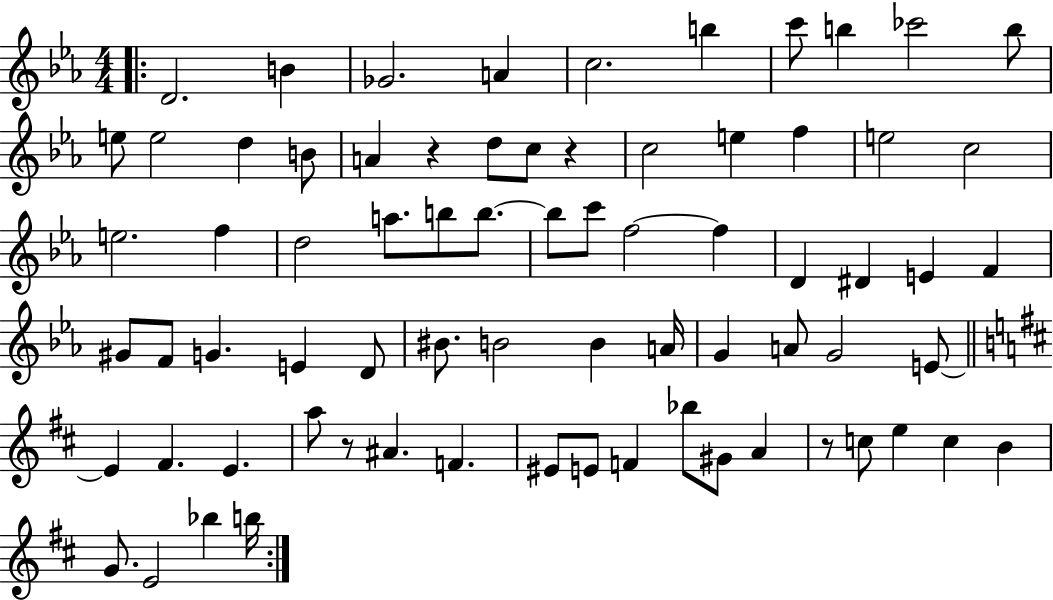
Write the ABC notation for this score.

X:1
T:
M:4/4
L:1/8
K:Eb
|: D6 =B2 | _G6 =A2 | c6 =b2 | c' =b2 _c'4 =b |
=e =e4 d2 =B | =A2 z2 d c z2 | c4 =e2 f2 | =e4 c4 |
=e6 f2 | d4 =a3/2 =b =b3/2- | =b c' f4- f2 | D2 ^D2 =E2 F2 |
^G F =G3 =E2 D | ^B3/2 =B4 =B2 =A/2 | G2 =A G4 =E- ||
K:D
E2 F3 E3 | a z ^A3 =F3 | ^E =E =F2 _b ^G A2 | z =c e2 =c2 B2 |
G3/2 E4 _b2 =b/2 :|